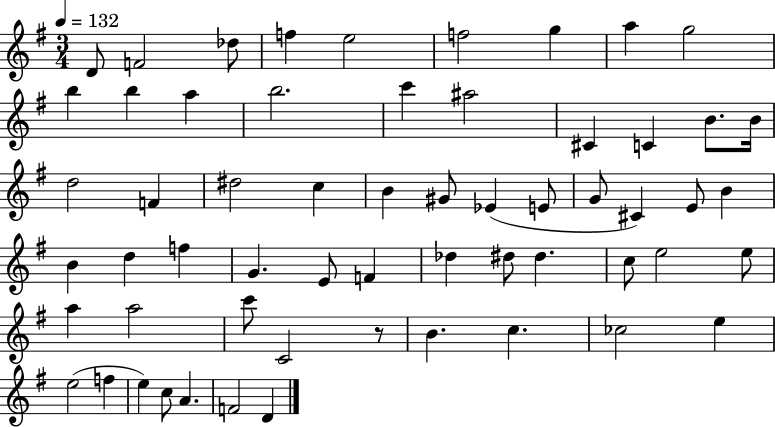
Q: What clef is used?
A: treble